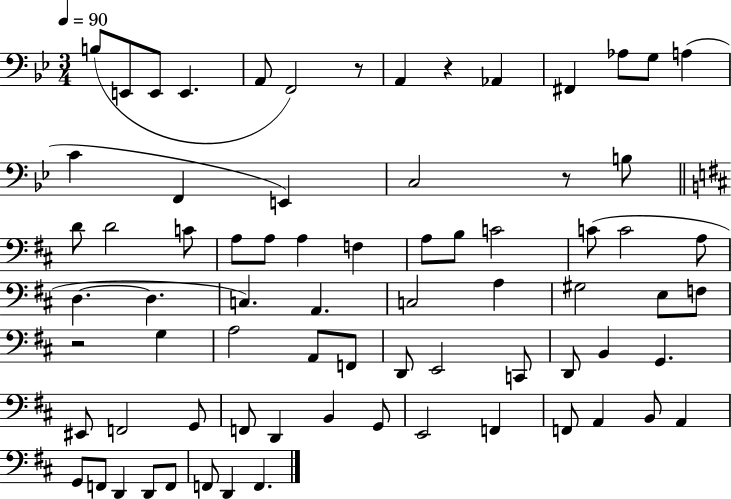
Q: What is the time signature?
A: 3/4